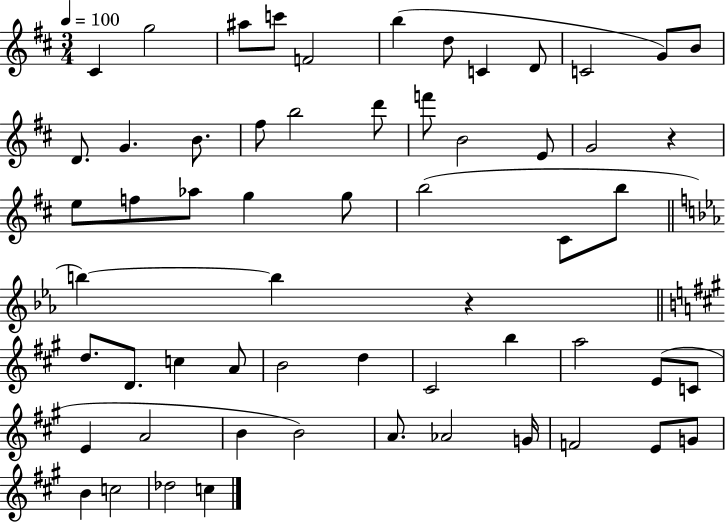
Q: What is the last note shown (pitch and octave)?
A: C5